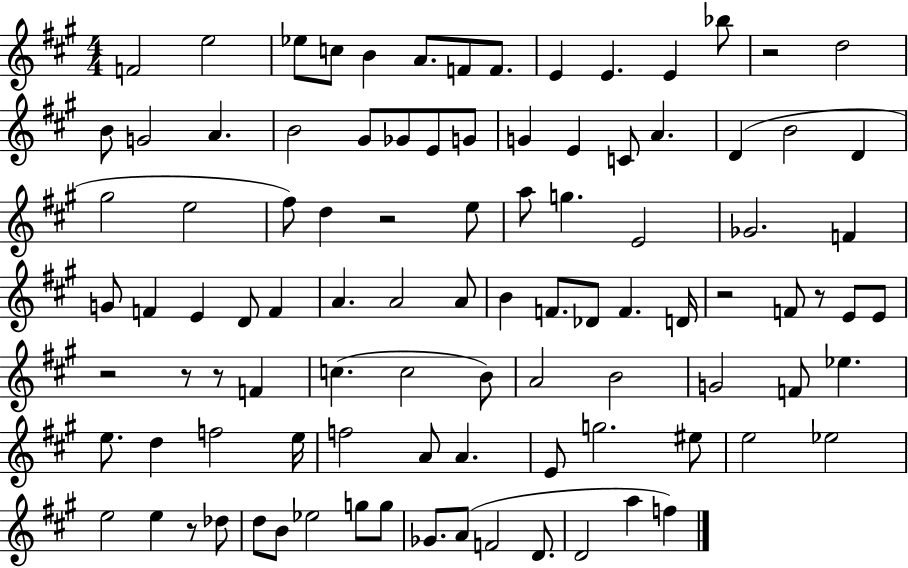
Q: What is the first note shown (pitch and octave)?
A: F4